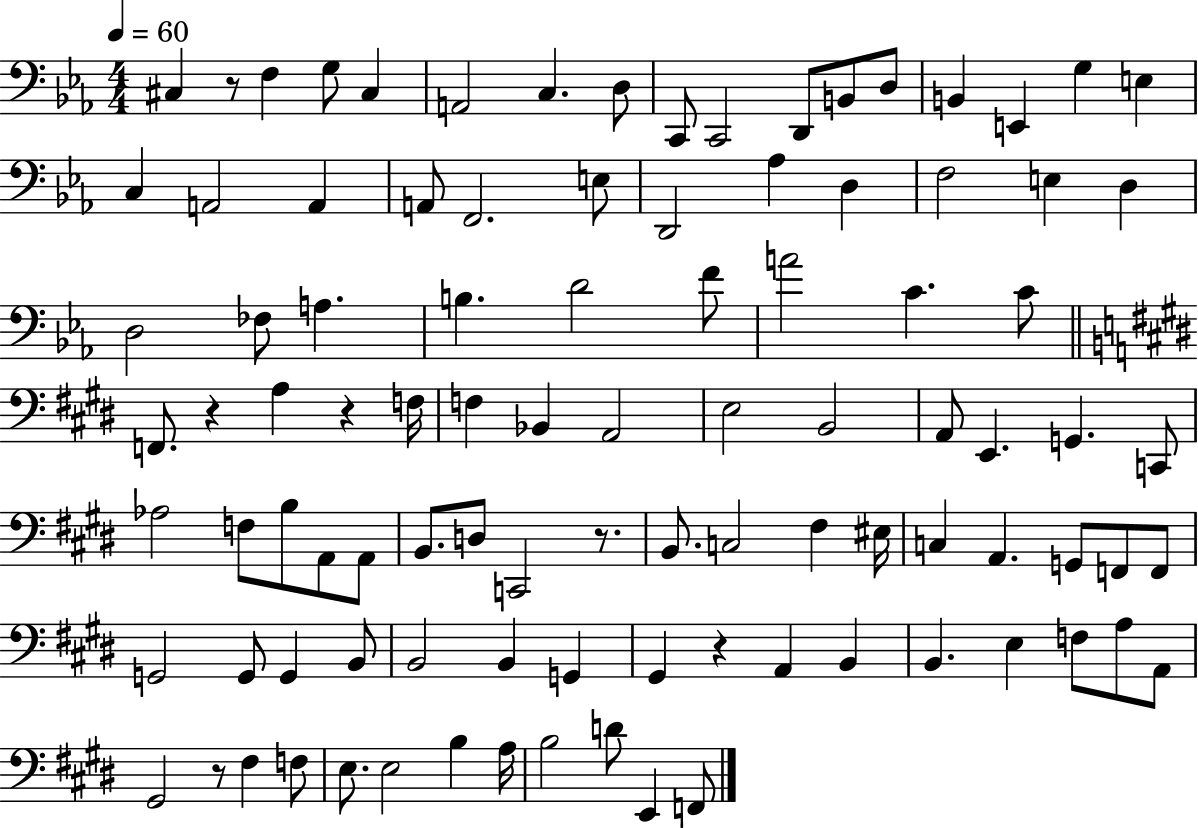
{
  \clef bass
  \numericTimeSignature
  \time 4/4
  \key ees \major
  \tempo 4 = 60
  cis4 r8 f4 g8 cis4 | a,2 c4. d8 | c,8 c,2 d,8 b,8 d8 | b,4 e,4 g4 e4 | \break c4 a,2 a,4 | a,8 f,2. e8 | d,2 aes4 d4 | f2 e4 d4 | \break d2 fes8 a4. | b4. d'2 f'8 | a'2 c'4. c'8 | \bar "||" \break \key e \major f,8. r4 a4 r4 f16 | f4 bes,4 a,2 | e2 b,2 | a,8 e,4. g,4. c,8 | \break aes2 f8 b8 a,8 a,8 | b,8. d8 c,2 r8. | b,8. c2 fis4 eis16 | c4 a,4. g,8 f,8 f,8 | \break g,2 g,8 g,4 b,8 | b,2 b,4 g,4 | gis,4 r4 a,4 b,4 | b,4. e4 f8 a8 a,8 | \break gis,2 r8 fis4 f8 | e8. e2 b4 a16 | b2 d'8 e,4 f,8 | \bar "|."
}